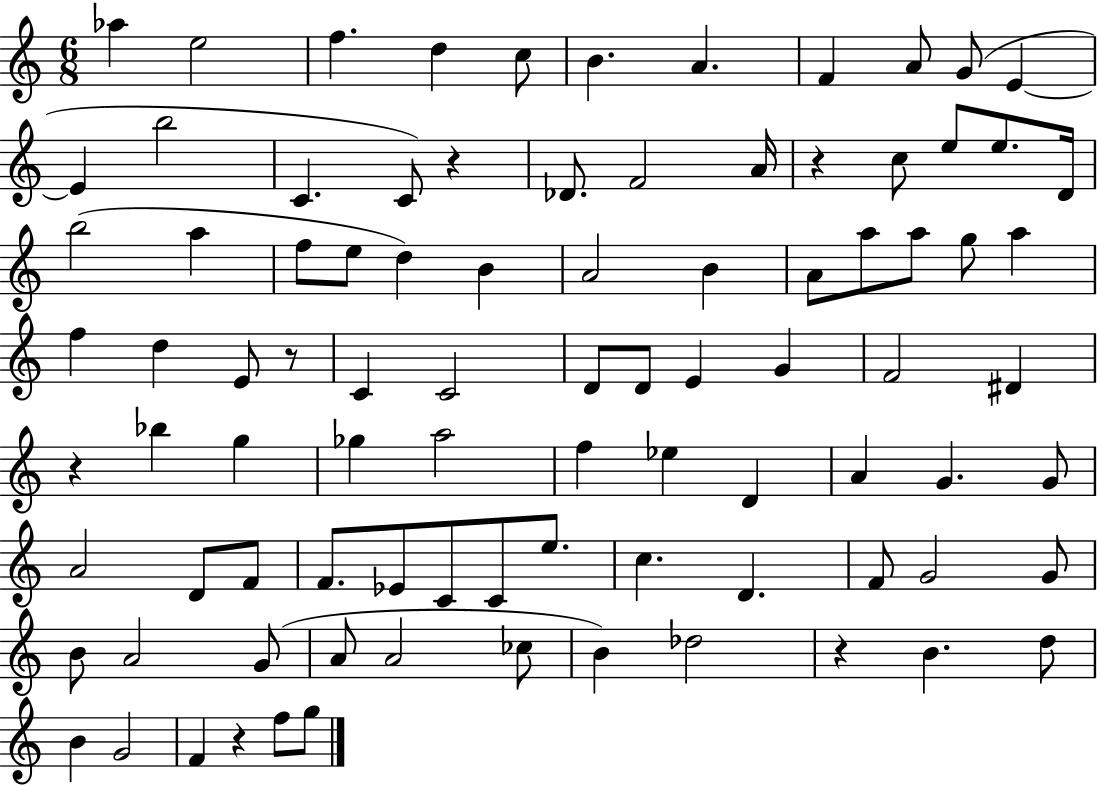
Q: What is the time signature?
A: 6/8